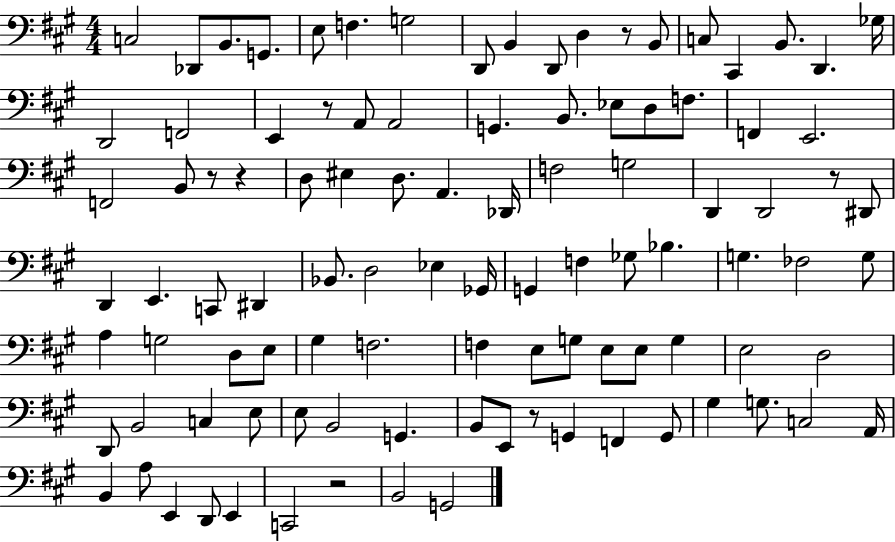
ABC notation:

X:1
T:
M:4/4
L:1/8
K:A clef=bass
=C,4 _D,, B,,3/2 =G,,3/2 | E, =F,3 =G,4 | D,, B,,2 D,, D,2 z B,, | =C, ^C,,2 B,,3/2 D,,3 _G,/2 |
D,,4 =F,,4 | E,,2 z A,, A,,4 | =G,,3 B,,3/2 _E, D, =F,3/2 | =F,,2 E,,6 |
=F,,4 B,, z z2 | D, ^E,2 D,3/2 A,,3 _D,,/2 | =F,4 =G,4 | D,,2 D,,4 z ^D,, |
D,,2 E,,3 =C,, ^D,,2 | _B,,3/2 D,4 _E,2 _G,,/2 | =G,,2 =F,2 _G, _B,3 | =G,3 _F,4 =G, |
A,2 =G,4 D, E, | G,2 =F,6 | =F,2 E, =G, E, E, =G,2 | E,4 D,4 |
D,, B,,4 =C,2 E, | E, B,,4 =G,,3 | B,, E,, z =G,,2 =F,,2 =G,, | G,2 =G,3/2 =C,4 A,,/2 |
B,,2 A, E,,2 D,, E,,2 | =C,,4 z4 | B,,4 =G,,4 |]